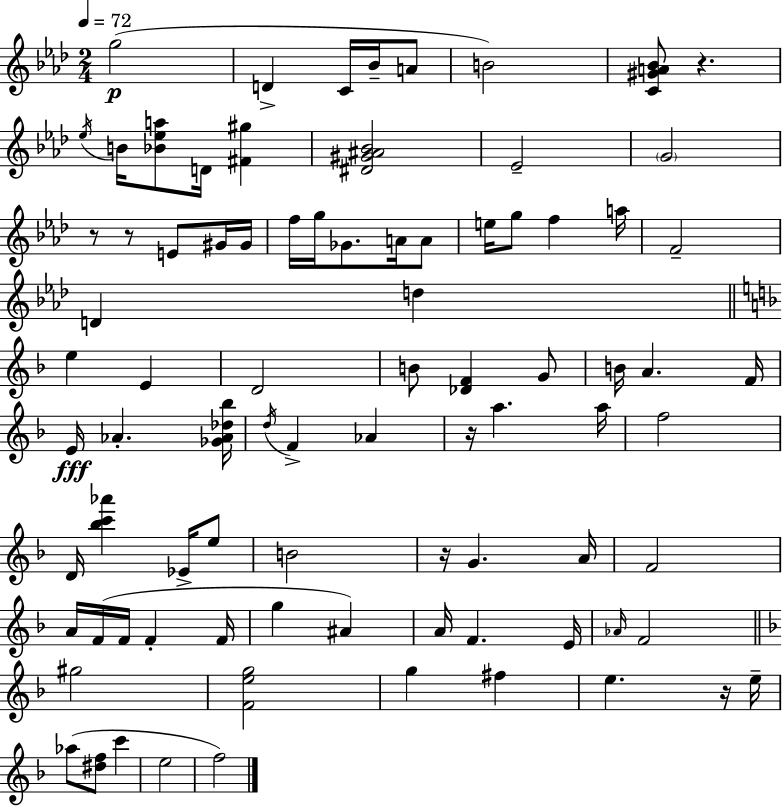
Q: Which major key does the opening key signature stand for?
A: Ab major